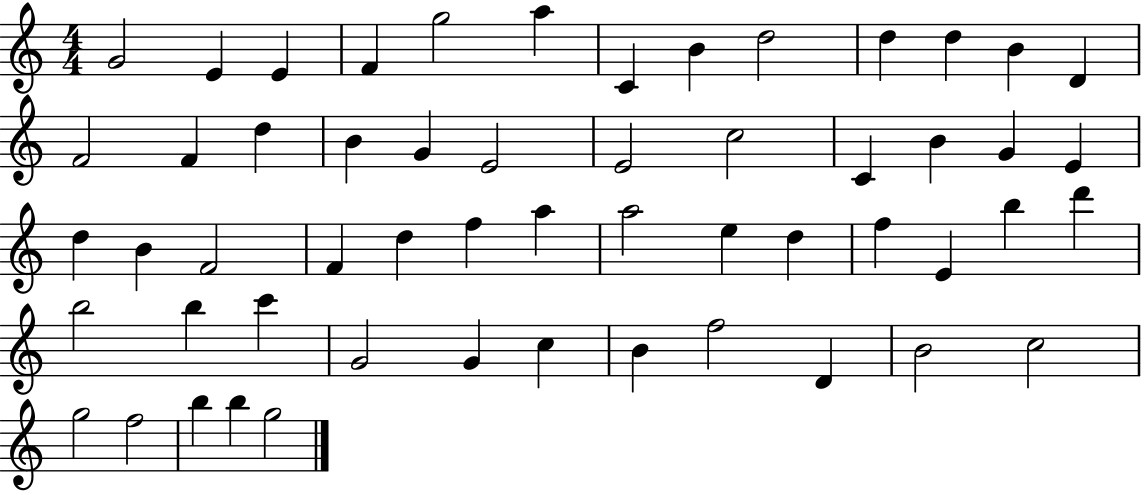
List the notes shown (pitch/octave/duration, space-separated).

G4/h E4/q E4/q F4/q G5/h A5/q C4/q B4/q D5/h D5/q D5/q B4/q D4/q F4/h F4/q D5/q B4/q G4/q E4/h E4/h C5/h C4/q B4/q G4/q E4/q D5/q B4/q F4/h F4/q D5/q F5/q A5/q A5/h E5/q D5/q F5/q E4/q B5/q D6/q B5/h B5/q C6/q G4/h G4/q C5/q B4/q F5/h D4/q B4/h C5/h G5/h F5/h B5/q B5/q G5/h